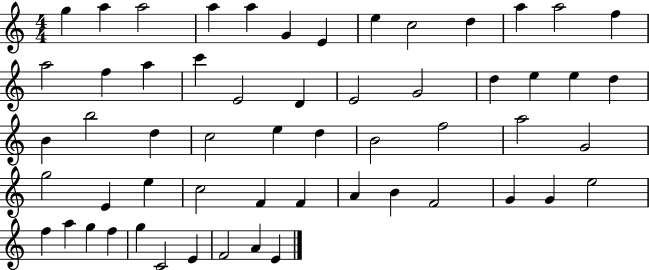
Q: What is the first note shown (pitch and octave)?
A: G5